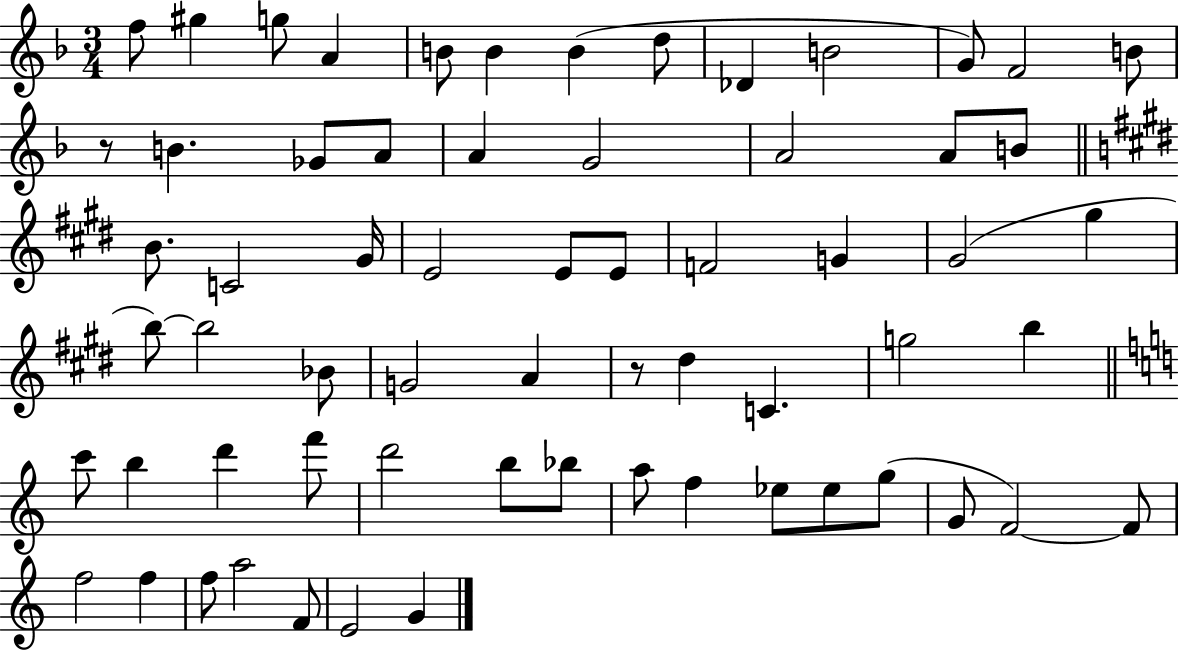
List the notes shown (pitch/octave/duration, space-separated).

F5/e G#5/q G5/e A4/q B4/e B4/q B4/q D5/e Db4/q B4/h G4/e F4/h B4/e R/e B4/q. Gb4/e A4/e A4/q G4/h A4/h A4/e B4/e B4/e. C4/h G#4/s E4/h E4/e E4/e F4/h G4/q G#4/h G#5/q B5/e B5/h Bb4/e G4/h A4/q R/e D#5/q C4/q. G5/h B5/q C6/e B5/q D6/q F6/e D6/h B5/e Bb5/e A5/e F5/q Eb5/e Eb5/e G5/e G4/e F4/h F4/e F5/h F5/q F5/e A5/h F4/e E4/h G4/q